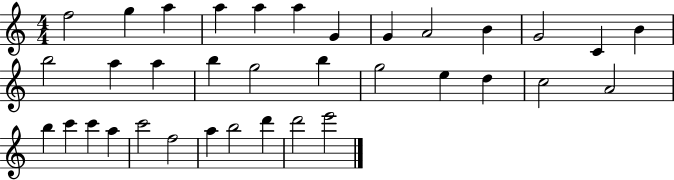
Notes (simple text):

F5/h G5/q A5/q A5/q A5/q A5/q G4/q G4/q A4/h B4/q G4/h C4/q B4/q B5/h A5/q A5/q B5/q G5/h B5/q G5/h E5/q D5/q C5/h A4/h B5/q C6/q C6/q A5/q C6/h F5/h A5/q B5/h D6/q D6/h E6/h